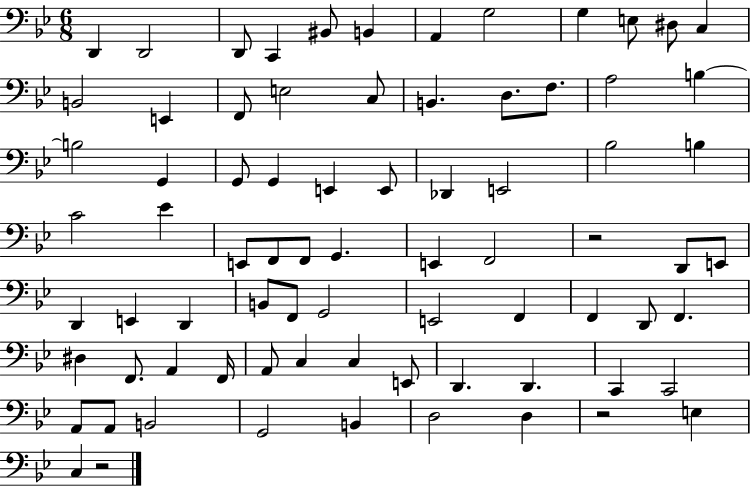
X:1
T:
M:6/8
L:1/8
K:Bb clef=bass
D,,2 D,,4 | D,, C,,2 ^B,, =B,,2 | A,,2 G,4 | G,2 =E, ^D, C,2 |
=B,,4 =E,,2 | F,, =E,4 C, | =B,,3 D,3/2 F,3/2 | A,4 =B,2- |
=B,4 G,,2 | G,, G,,2 =E,,2 =E,, | _D,,2 =E,,4 | B,4 =B,2 |
C4 E2 | =E,, F,, F,, G,,3 | =E,,2 F,,4 | z4 D,, =E,, |
D,,2 =E,,2 D,,2 | =B,, F,, G,,4 | =E,,4 F,,2 | F,,2 D,, F,,3 |
^D,2 F,,3/2 A,,2 F,,/2 | A,, C,2 C,2 =E,, | D,,3 D,,3 | C,,2 C,,4 |
A,, A,, =B,,4 | G,,4 =B,,2 | D,4 D,2 | z4 =E,2 |
C,2 z4 |]